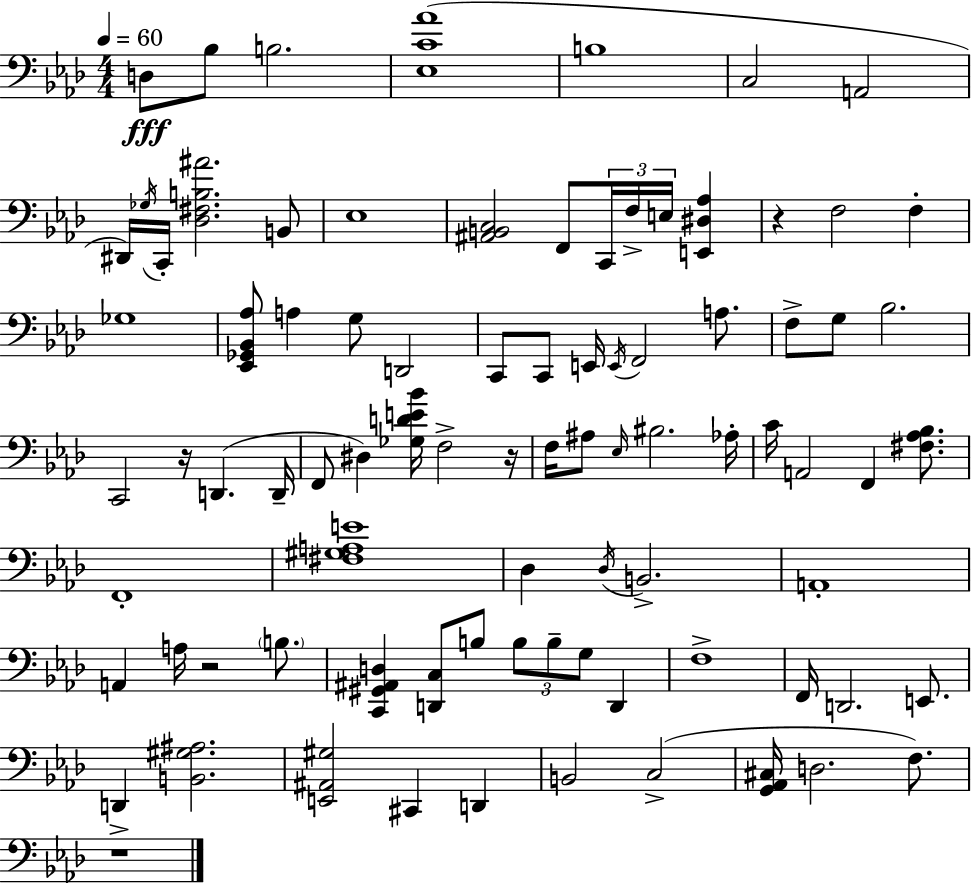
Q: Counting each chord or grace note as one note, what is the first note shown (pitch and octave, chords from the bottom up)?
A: D3